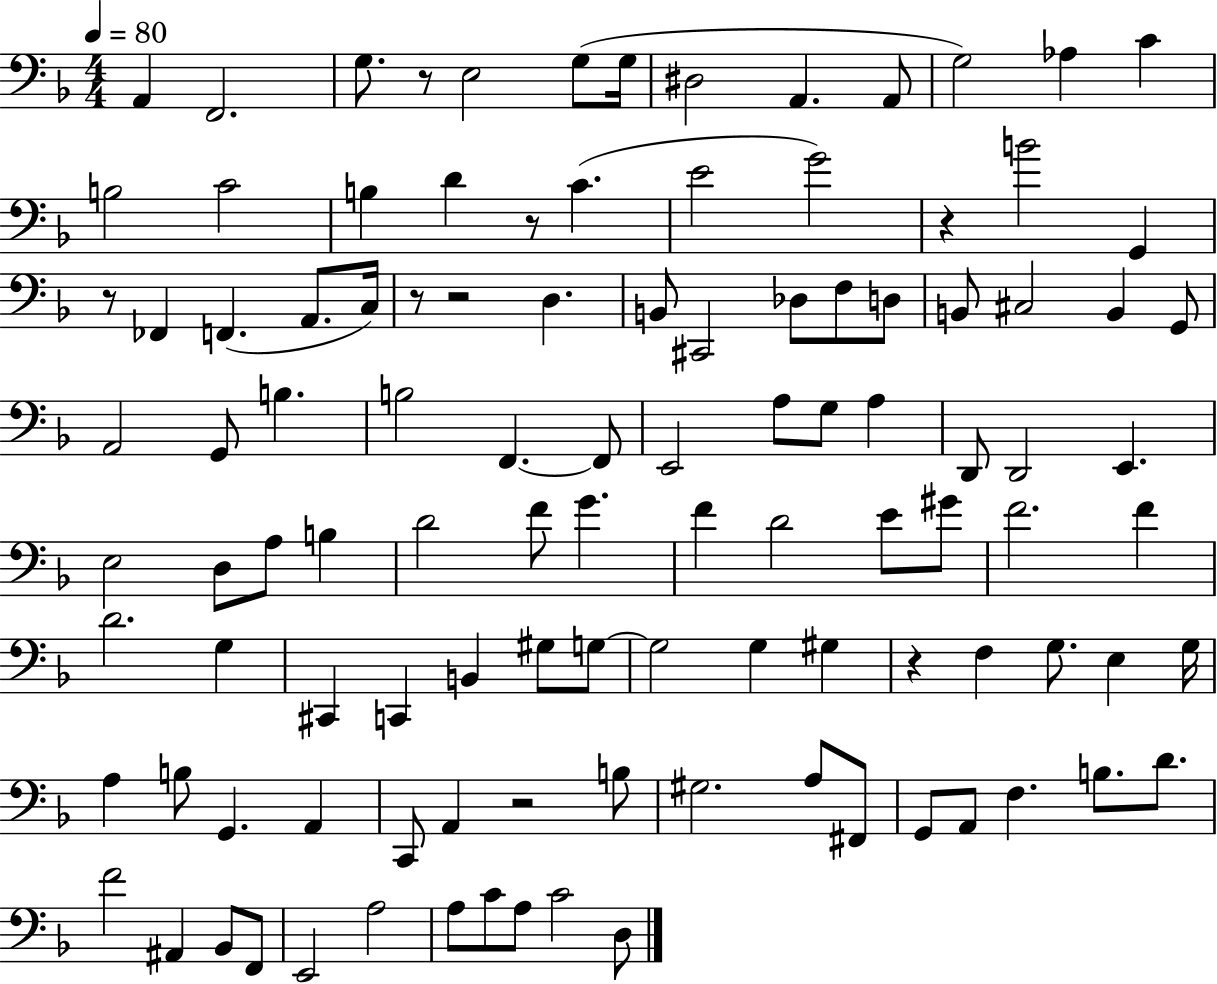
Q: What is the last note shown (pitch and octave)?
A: D3